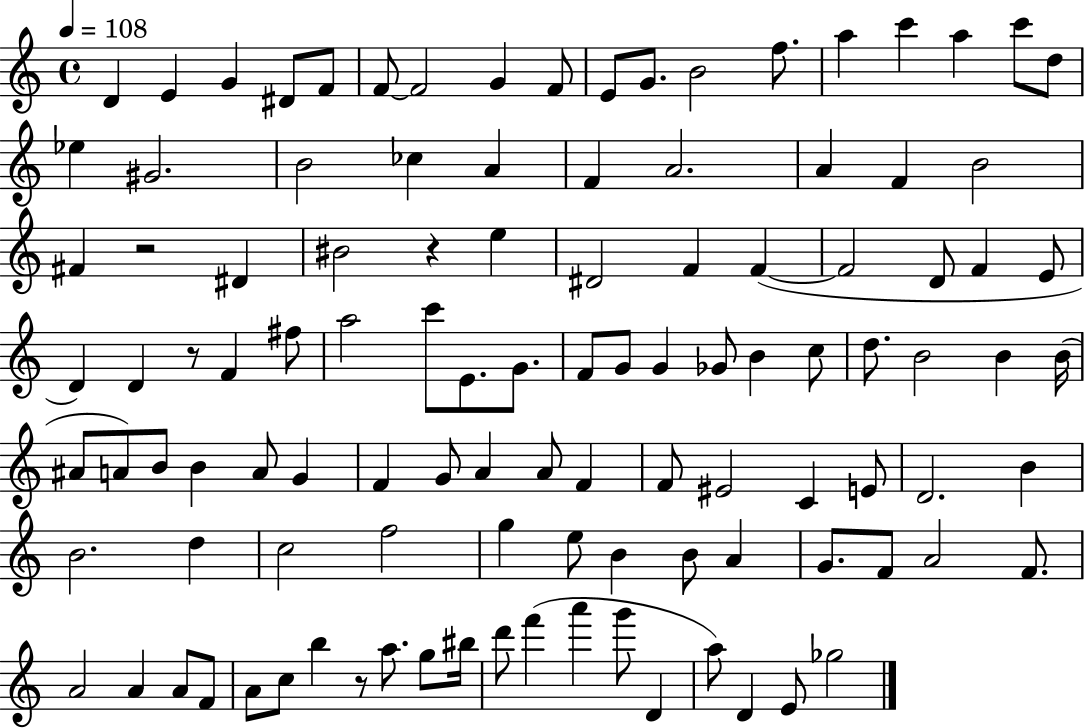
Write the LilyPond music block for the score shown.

{
  \clef treble
  \time 4/4
  \defaultTimeSignature
  \key c \major
  \tempo 4 = 108
  d'4 e'4 g'4 dis'8 f'8 | f'8~ f'2 g'4 f'8 | e'8 g'8. b'2 f''8. | a''4 c'''4 a''4 c'''8 d''8 | \break ees''4 gis'2. | b'2 ces''4 a'4 | f'4 a'2. | a'4 f'4 b'2 | \break fis'4 r2 dis'4 | bis'2 r4 e''4 | dis'2 f'4 f'4~( | f'2 d'8 f'4 e'8 | \break d'4) d'4 r8 f'4 fis''8 | a''2 c'''8 e'8. g'8. | f'8 g'8 g'4 ges'8 b'4 c''8 | d''8. b'2 b'4 b'16( | \break ais'8 a'8) b'8 b'4 a'8 g'4 | f'4 g'8 a'4 a'8 f'4 | f'8 eis'2 c'4 e'8 | d'2. b'4 | \break b'2. d''4 | c''2 f''2 | g''4 e''8 b'4 b'8 a'4 | g'8. f'8 a'2 f'8. | \break a'2 a'4 a'8 f'8 | a'8 c''8 b''4 r8 a''8. g''8 bis''16 | d'''8 f'''4( a'''4 g'''8 d'4 | a''8) d'4 e'8 ges''2 | \break \bar "|."
}